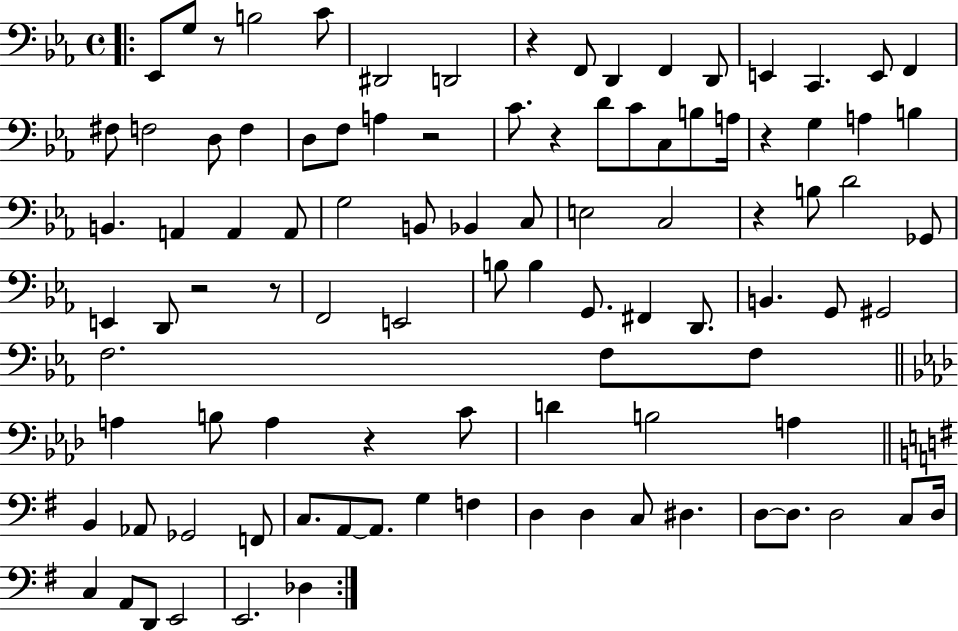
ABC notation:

X:1
T:
M:C
L:1/8
K:Eb clef=bass
|: E,, G, z =B,4 C | ^D,,4 =D,,4 | z2 F,, D,,2 F,,2 D,, | =E,,2 C,,3 =E,, F,,2 |
^F, =F,4 D, =F,2 | D, F, =A,2 z4 | C3/2 z2 D C C, =B, =A,/2 | z2 G,2 =A,2 =B,2 |
=B,,3 =A,,2 =A,,2 =A,, | G,4 =B,, _B,,2 C, | =E,4 C,4 | z2 =B, D4 _G,, |
=E,,2 D,, z4 z | F,,4 =E,,4 | =B, =B,2 G,,3/2 ^F,,2 D,,3/2 | =B,,3 G,, ^G,,4 |
F,6 F, F, ||
K:Ab clef=bass
=A,2 =B, =A,2 z2 C | =D2 =B,4 =A,2 ||
K:G clef=bass
B,,2 _A,, _G,,4 =F,, | C,3/2 A,,- A,,3/2 G,2 =F,2 | D,2 D,2 C, ^D,3 | D,- D,3/2 D,4 C, D,/2 |
C,2 A,, D,, E,,4 | E,,6 _D,2 :|